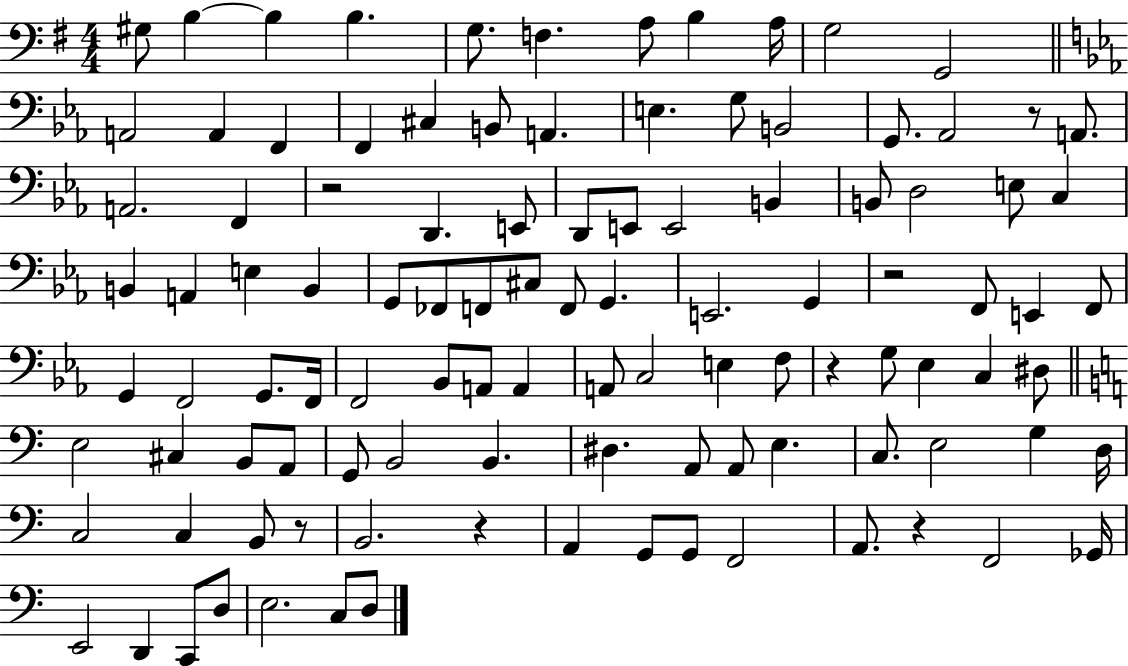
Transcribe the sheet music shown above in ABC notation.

X:1
T:
M:4/4
L:1/8
K:G clef=bass
^G, B,2- B,2 B,3 | G,3/2 =F,3 A, B,2 A,/2 | G,4 G,,4 ||
K:Eb clef=bass
=A,,4 =A,,2 F,,2 | F,,2 ^C,2 =B,, =A,,3 | =E,3 G, =B,,4 | G,,3/2 A,,4 z =A,,3/2 |
=A,,6 F,,2 | z4 D,,3 =E,, | D,, =E,, =E,,4 =B,,2 | =B,, D,4 =E, C,2 |
=B,,2 =A,,2 =E,2 =B,,2 | G,, _F,, =F,, ^C, =F,, G,,3 | =E,,6 G,,2 | z4 F,, =E,,2 F,, |
G,,2 F,,4 G,,3/2 F,,/2 | F,,4 B,, =A,, =A,,2 | =A,, C,4 =E,2 F, | z2 G, E,2 C,2 ^D, ||
K:Am clef=bass
E,4 ^C,2 B,, A,, | G,, B,,4 B,,3 | ^D,3 A,, A,, E,3 | C,3/2 E,4 G,2 D,/2 |
C,4 C,2 B,, z | B,,6 z2 | A,,2 G,, G,, F,,4 | A,,3/2 z2 F,,4 _G,,/2 |
E,,4 D,,2 C,, D, | E,6 C, D, |]